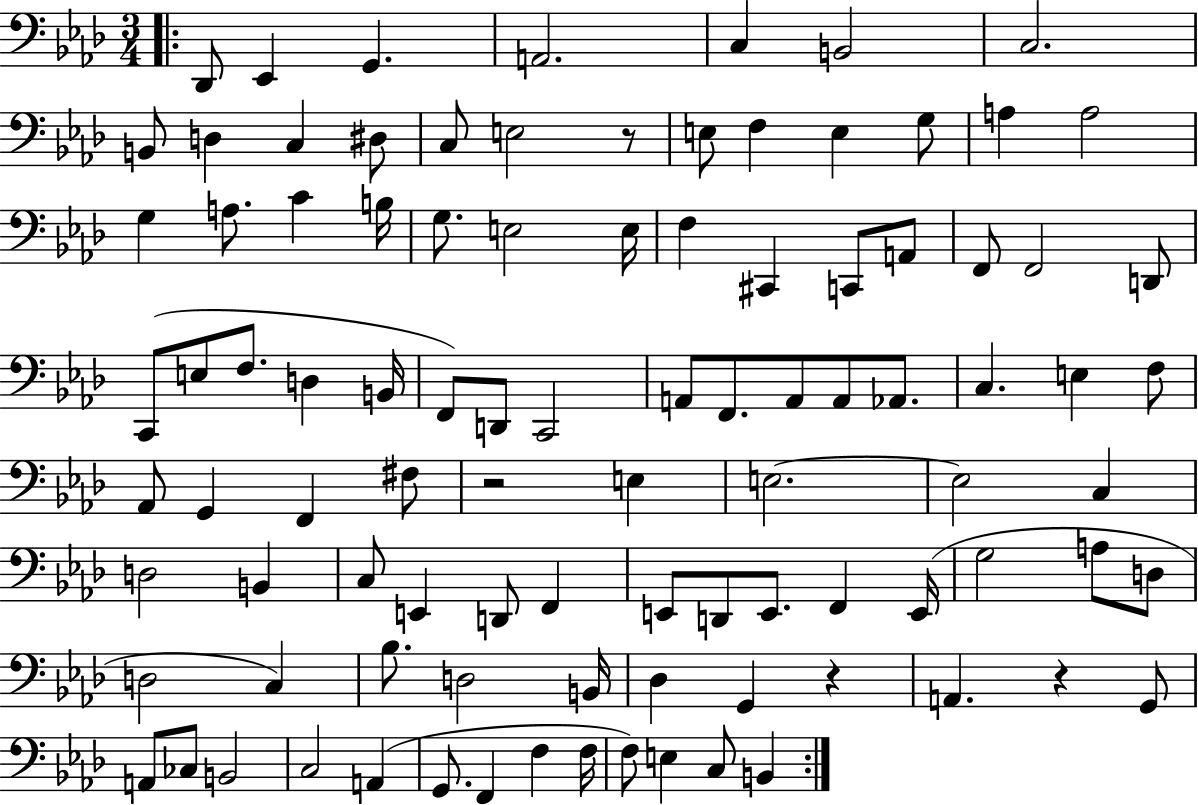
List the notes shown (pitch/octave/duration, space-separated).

Db2/e Eb2/q G2/q. A2/h. C3/q B2/h C3/h. B2/e D3/q C3/q D#3/e C3/e E3/h R/e E3/e F3/q E3/q G3/e A3/q A3/h G3/q A3/e. C4/q B3/s G3/e. E3/h E3/s F3/q C#2/q C2/e A2/e F2/e F2/h D2/e C2/e E3/e F3/e. D3/q B2/s F2/e D2/e C2/h A2/e F2/e. A2/e A2/e Ab2/e. C3/q. E3/q F3/e Ab2/e G2/q F2/q F#3/e R/h E3/q E3/h. E3/h C3/q D3/h B2/q C3/e E2/q D2/e F2/q E2/e D2/e E2/e. F2/q E2/s G3/h A3/e D3/e D3/h C3/q Bb3/e. D3/h B2/s Db3/q G2/q R/q A2/q. R/q G2/e A2/e Cb3/e B2/h C3/h A2/q G2/e. F2/q F3/q F3/s F3/e E3/q C3/e B2/q